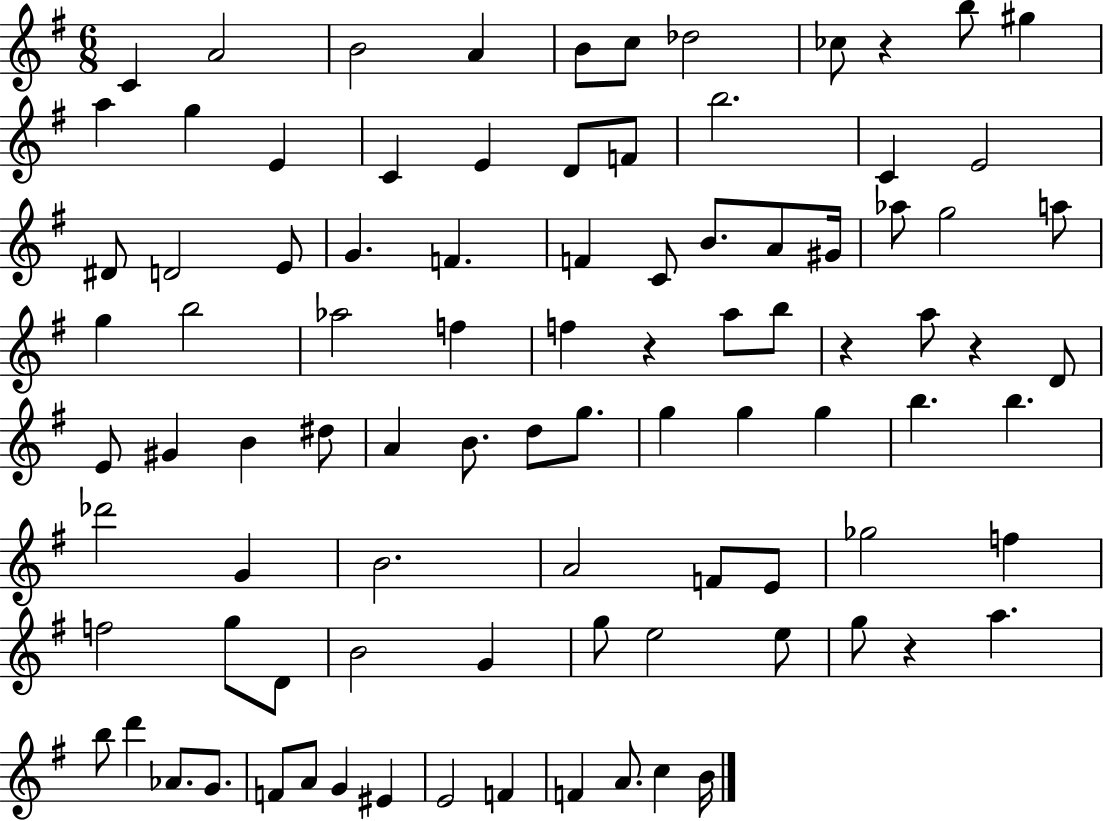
C4/q A4/h B4/h A4/q B4/e C5/e Db5/h Cb5/e R/q B5/e G#5/q A5/q G5/q E4/q C4/q E4/q D4/e F4/e B5/h. C4/q E4/h D#4/e D4/h E4/e G4/q. F4/q. F4/q C4/e B4/e. A4/e G#4/s Ab5/e G5/h A5/e G5/q B5/h Ab5/h F5/q F5/q R/q A5/e B5/e R/q A5/e R/q D4/e E4/e G#4/q B4/q D#5/e A4/q B4/e. D5/e G5/e. G5/q G5/q G5/q B5/q. B5/q. Db6/h G4/q B4/h. A4/h F4/e E4/e Gb5/h F5/q F5/h G5/e D4/e B4/h G4/q G5/e E5/h E5/e G5/e R/q A5/q. B5/e D6/q Ab4/e. G4/e. F4/e A4/e G4/q E#4/q E4/h F4/q F4/q A4/e. C5/q B4/s